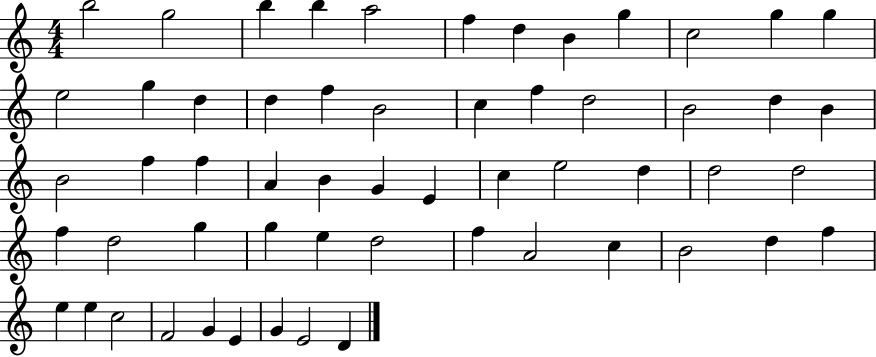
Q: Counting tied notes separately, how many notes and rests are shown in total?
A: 57